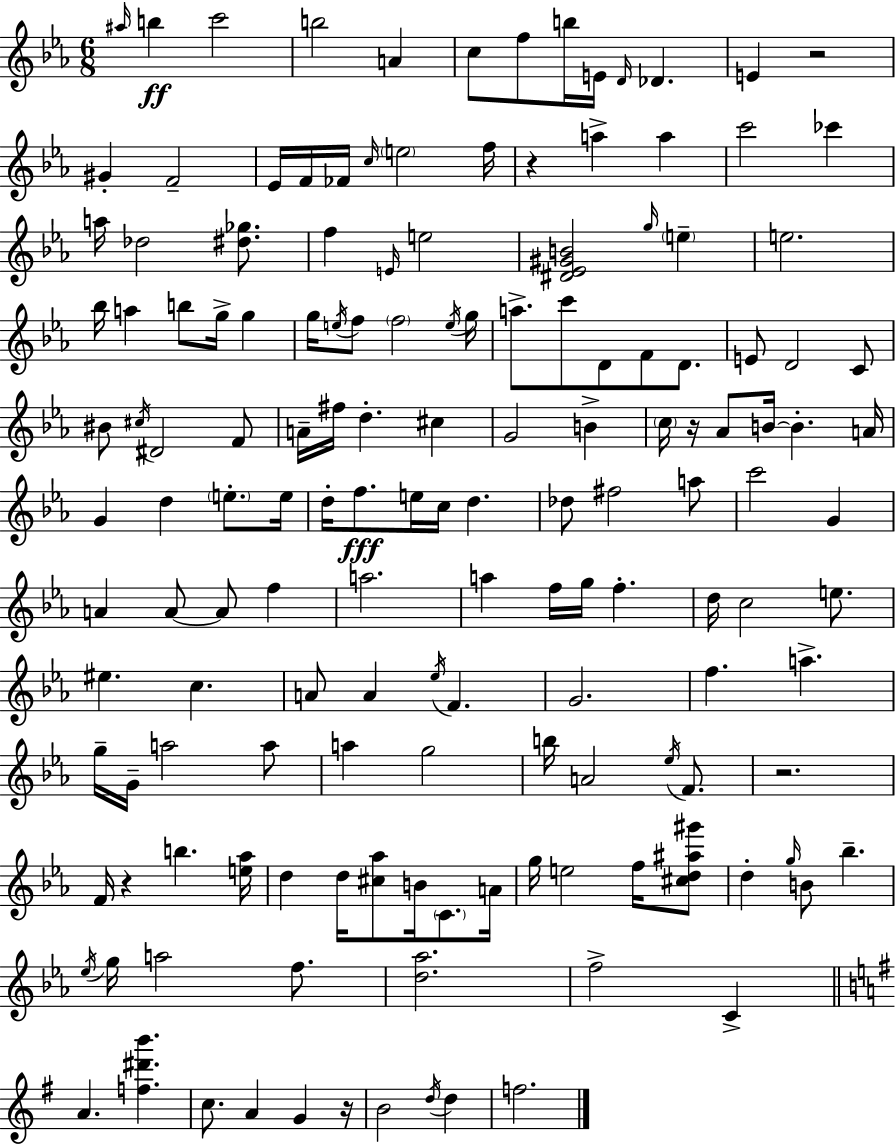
{
  \clef treble
  \numericTimeSignature
  \time 6/8
  \key c \minor
  \grace { ais''16 }\ff b''4 c'''2 | b''2 a'4 | c''8 f''8 b''16 e'16 \grace { d'16 } des'4. | e'4 r2 | \break gis'4-. f'2-- | ees'16 f'16 fes'16 \grace { c''16 } \parenthesize e''2 f''16 | r4 a''4-> a''4 | c'''2 ces'''4 | \break a''16 des''2 <dis'' ges''>8. | f''4 \grace { e'16 } e''2 | <dis' ees' gis' b'>2 \grace { g''16 } \parenthesize e''4-- | e''2. | \break bes''16 a''4 b''8 g''16-> g''4 | g''16 \acciaccatura { e''16 } f''8 \parenthesize f''2 \acciaccatura { e''16 } g''16 | a''8.-> c'''8 d'8 f'8 d'8. | e'8 d'2 c'8 | \break bis'8 \acciaccatura { cis''16 } dis'2 f'8 | a'16-- fis''16 d''4.-. cis''4 | g'2 b'4-> | \parenthesize c''16 r16 aes'8 b'16~ b'4.-. a'16 | \break g'4 d''4 \parenthesize e''8.-. e''16 | d''16-. f''8.\fff e''16 c''16 d''4. | des''8 fis''2 a''8 | c'''2 g'4 | \break a'4 a'8~ a'8 f''4 | a''2. | a''4 f''16 g''16 f''4.-. | d''16 c''2 e''8. | \break eis''4. c''4. | a'8 a'4 \acciaccatura { ees''16 } f'4. | g'2. | f''4. a''4.-> | \break g''16-- g'16-- a''2 a''8 | a''4 g''2 | b''16 a'2 \acciaccatura { ees''16 } f'8. | r2. | \break f'16 r4 b''4. <e'' aes''>16 | d''4 d''16 <cis'' aes''>8 b'16 \parenthesize c'8. a'16 | g''16 e''2 f''16 <cis'' d'' ais'' gis'''>8 | d''4-. \grace { g''16 } b'8 bes''4.-- | \break \acciaccatura { ees''16 } g''16 a''2 f''8. | <d'' aes''>2. | f''2-> c'4-> | \bar "||" \break \key g \major a'4. <f'' dis''' b'''>4. | c''8. a'4 g'4 r16 | b'2 \acciaccatura { d''16 } d''4 | f''2. | \break \bar "|."
}